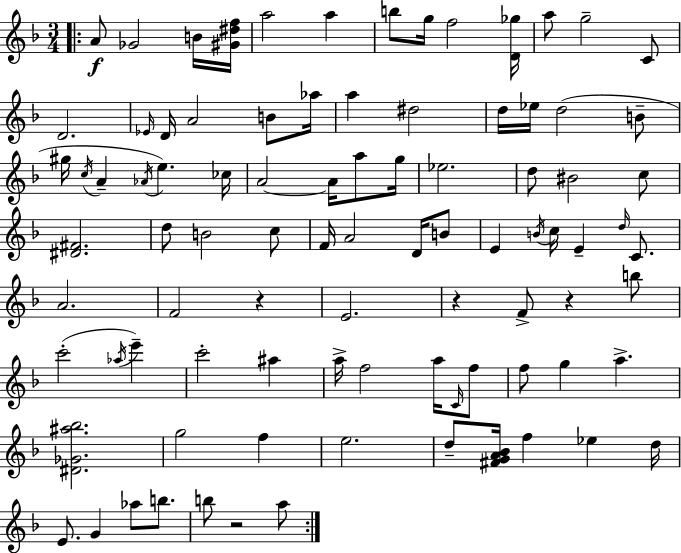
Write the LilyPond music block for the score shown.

{
  \clef treble
  \numericTimeSignature
  \time 3/4
  \key f \major
  \repeat volta 2 { \bar ".|:" a'8\f ges'2 b'16 <gis' dis'' f''>16 | a''2 a''4 | b''8 g''16 f''2 <d' ges''>16 | a''8 g''2-- c'8 | \break d'2. | \grace { ees'16 } d'16 a'2 b'8 aes''16 | a''4 dis''2 | d''16 ees''16 d''2( b'8-- | \break gis''16 \acciaccatura { c''16 } a'4-- \acciaccatura { aes'16 }) e''4. ces''16 | a'2~ a'16 a''8 g''16 | ees''2. | d''8 bis'2 c''8 | \break <dis' fis'>2. | d''8 b'2 c''8 | f'16 a'2 d'16 b'8 | e'4 \acciaccatura { b'16 } c''16 e'4-- \grace { d''16 } c'8. | \break a'2. | f'2 r4 | e'2. | r4 f'8-> r4 b''8 | \break c'''2-.( \acciaccatura { aes''16 } e'''4--) | c'''2-. ais''4 | a''16-> f''2 a''16 \grace { c'16 } f''8 | f''8 g''4 a''4.-> | \break <dis' ges' ais'' bes''>2. | g''2 f''4 | e''2. | d''8-- <fis' g' a' bes'>16 f''4 ees''4 d''16 | \break e'8. g'4 aes''8 b''8. | b''8 r2 a''8 | }
}